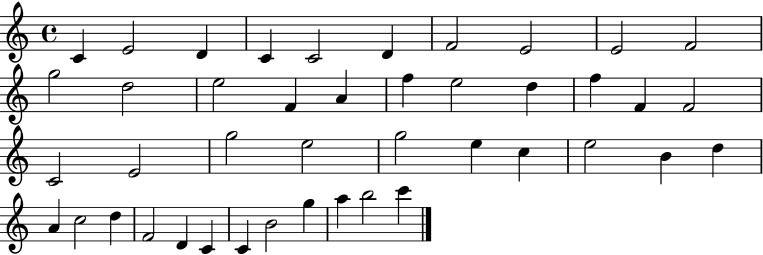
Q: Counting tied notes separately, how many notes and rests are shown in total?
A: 43